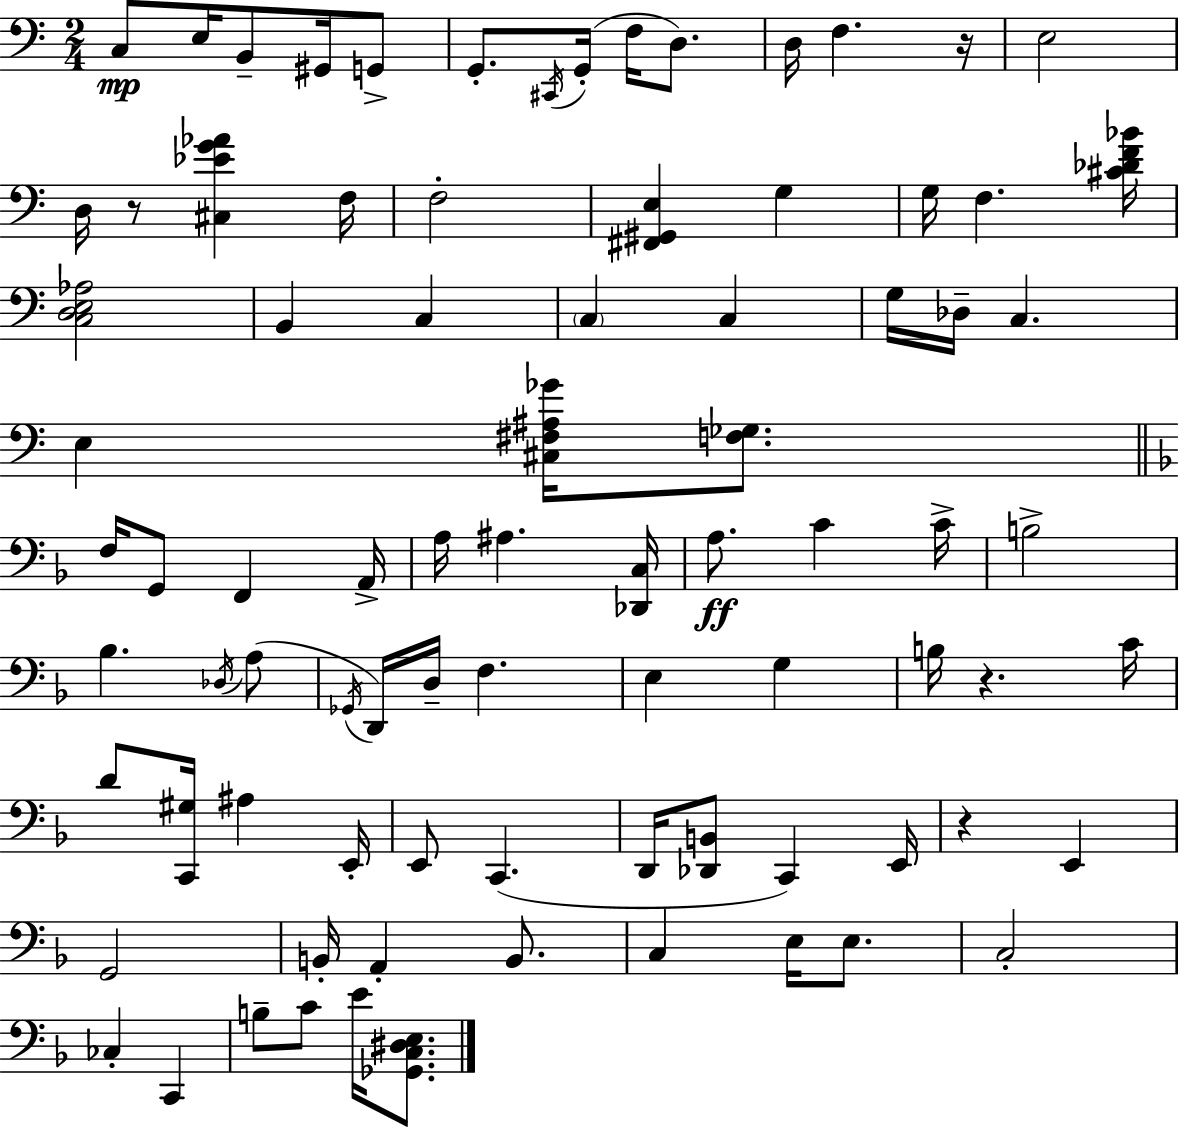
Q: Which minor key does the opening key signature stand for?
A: A minor